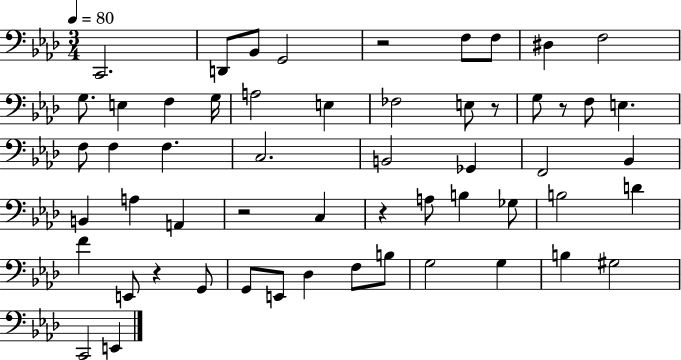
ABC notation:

X:1
T:
M:3/4
L:1/8
Q:1/4=80
K:Ab clef=bass
C,,6 | =D,, B,, G,,4 | z4 F, F, | ^D,2 F,4 |
G,3/2 =E,2 F,2 G,/2 | =A,4 =E,2 | _F,4 =E, z | G, z F, =E,3 |
F, F,2 F,3 | C,6 | =B,,4 _G,,2 | F,,4 B,,2 |
=B,,2 =A,2 =A,,2 | z4 C,2 | z2 =A, =B,2 _G, | =B,4 =D2 |
F2 =E,, z2 G,, | G,, =E,, D,2 F, =B, | G,4 G,2 | =B,2 ^G,4 |
C,,4 =E,,2 |]